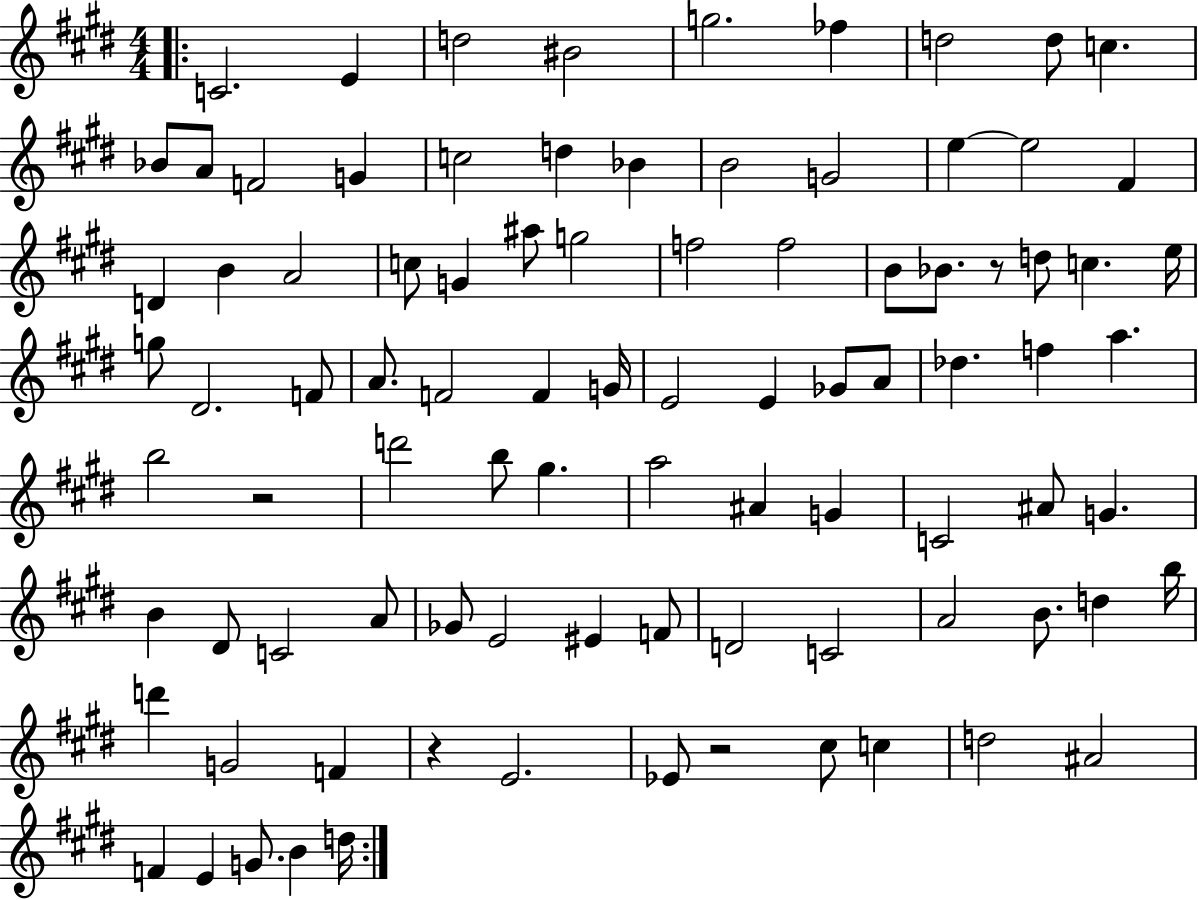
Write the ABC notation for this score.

X:1
T:
M:4/4
L:1/8
K:E
|: =C6 E2 | =d4 ^B4 | =g6 _f2 | =d4 =d =c3 |
_B A =F4 =G2 | =c4 =d2 _B2 | B4 =G4 | e2- e4 F2 |
=D2 B2 A4 | =c =G2 ^a =g4 | =f4 =f4 | B _B3/2 z =d =c3 e/2 |
=g D6 =F | A3/2 =F4 =F2 =G/2 | E4 E2 _G A | _d3 =f2 a3 |
b4 z4 | =d'4 b g3 | a4 ^A2 =G2 | =C4 ^A =G3 |
B2 D =C4 A | _G E4 ^E2 =F | =D4 =C4 | A4 B3/2 =d2 b/2 |
=d'2 =G4 =F2 | z2 E6 | _E z4 c =c2 | =d4 ^A4 |
=F2 E2 =G3/2 B2 =d/2 :|